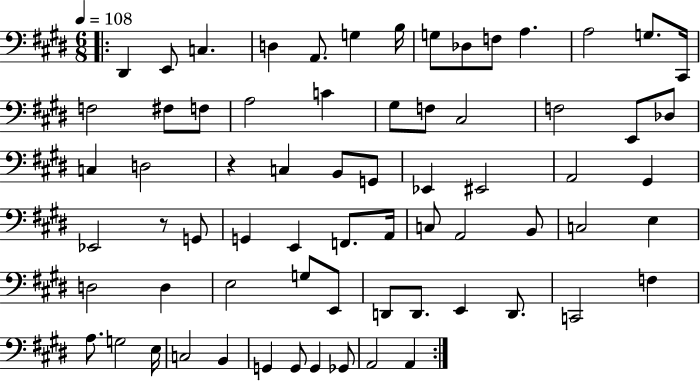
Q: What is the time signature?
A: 6/8